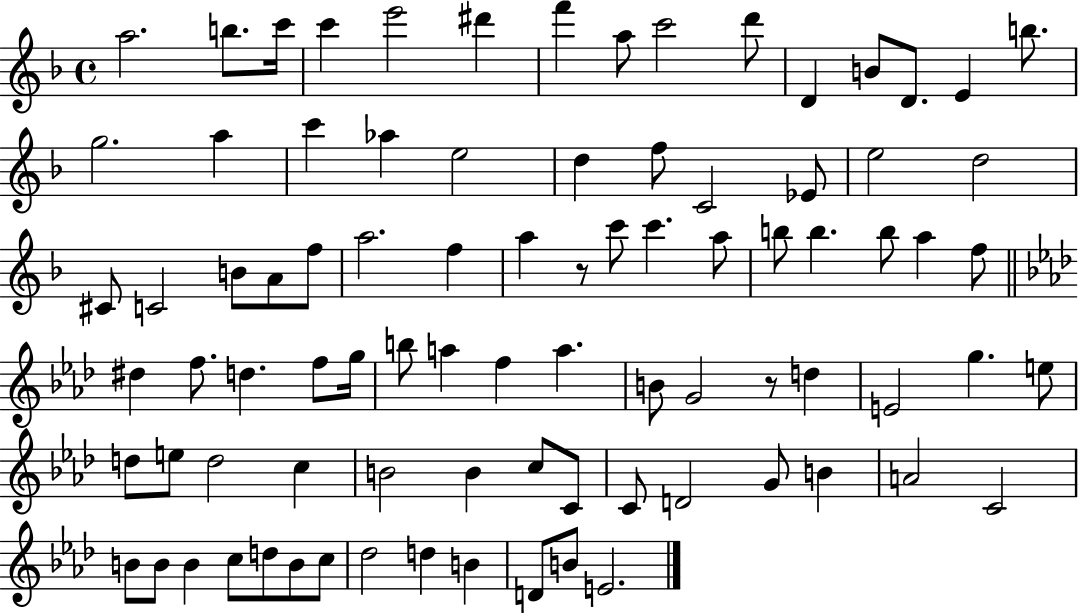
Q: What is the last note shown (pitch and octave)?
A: E4